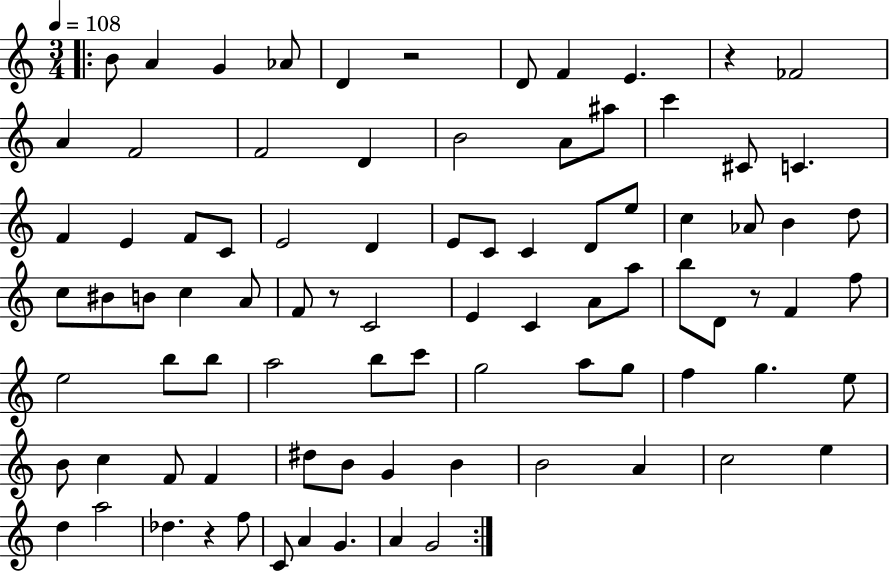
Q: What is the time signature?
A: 3/4